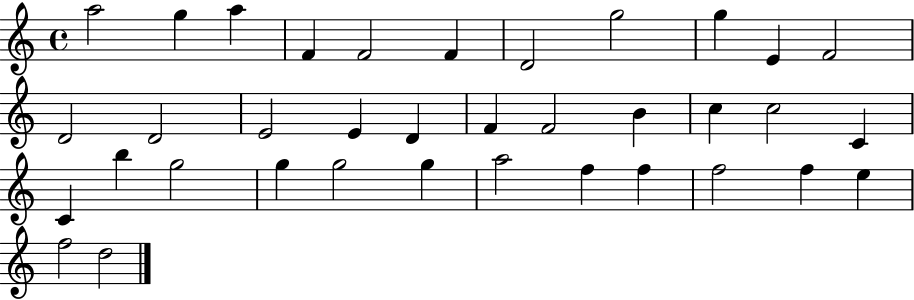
{
  \clef treble
  \time 4/4
  \defaultTimeSignature
  \key c \major
  a''2 g''4 a''4 | f'4 f'2 f'4 | d'2 g''2 | g''4 e'4 f'2 | \break d'2 d'2 | e'2 e'4 d'4 | f'4 f'2 b'4 | c''4 c''2 c'4 | \break c'4 b''4 g''2 | g''4 g''2 g''4 | a''2 f''4 f''4 | f''2 f''4 e''4 | \break f''2 d''2 | \bar "|."
}